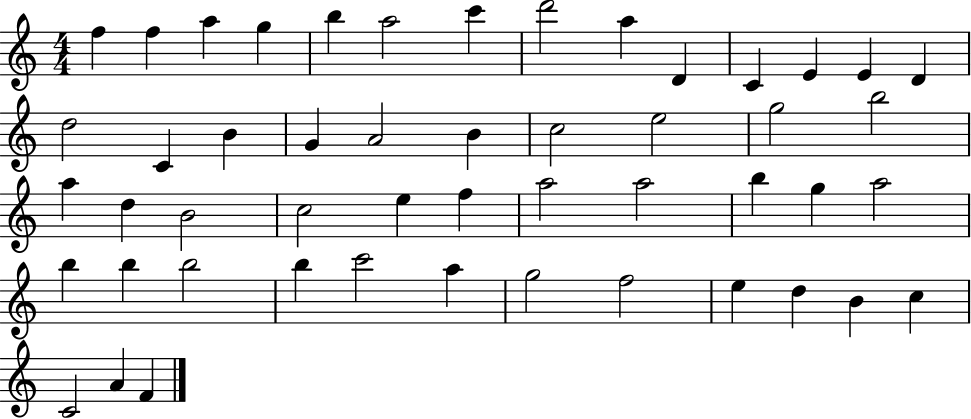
F5/q F5/q A5/q G5/q B5/q A5/h C6/q D6/h A5/q D4/q C4/q E4/q E4/q D4/q D5/h C4/q B4/q G4/q A4/h B4/q C5/h E5/h G5/h B5/h A5/q D5/q B4/h C5/h E5/q F5/q A5/h A5/h B5/q G5/q A5/h B5/q B5/q B5/h B5/q C6/h A5/q G5/h F5/h E5/q D5/q B4/q C5/q C4/h A4/q F4/q